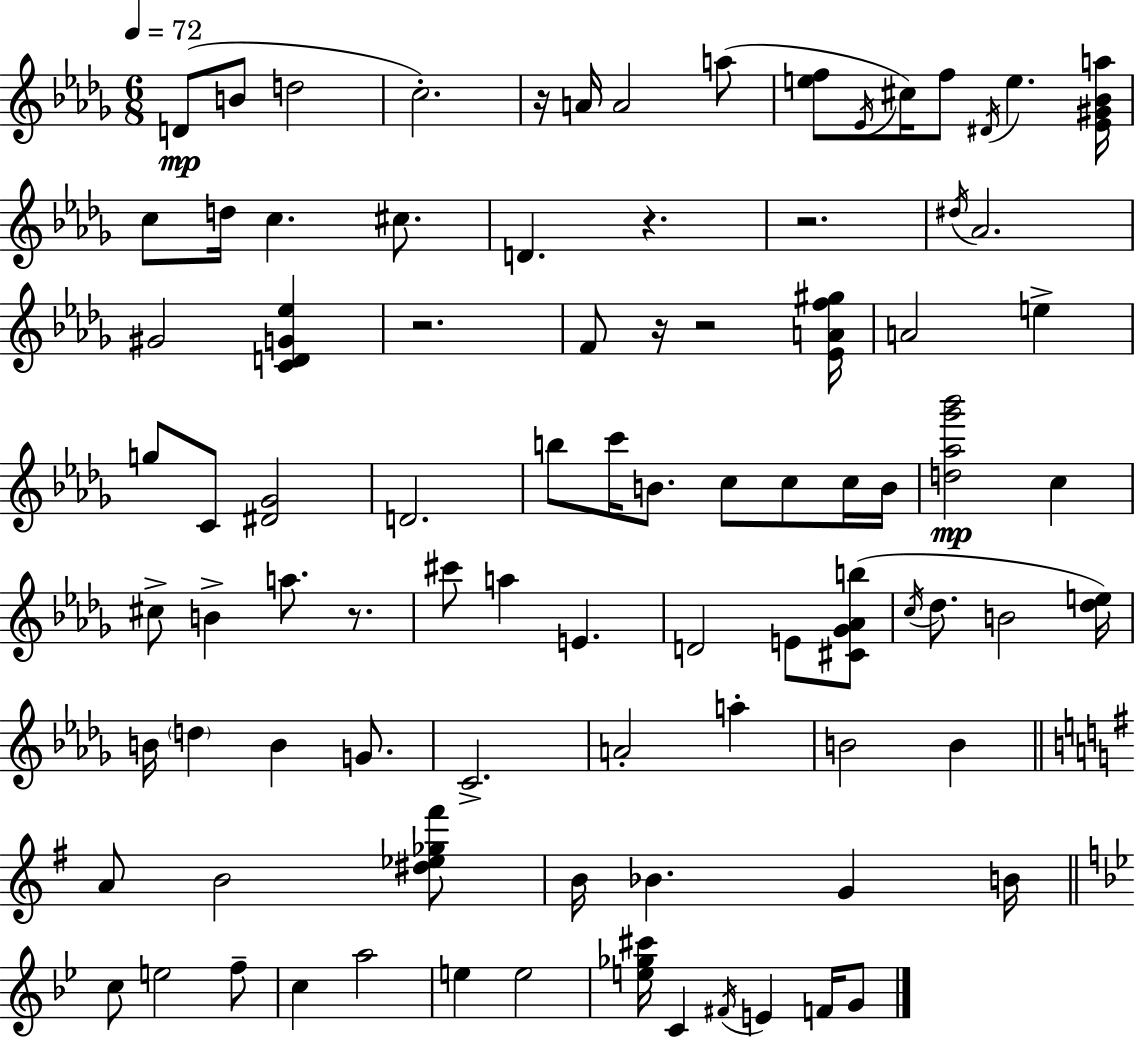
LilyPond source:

{
  \clef treble
  \numericTimeSignature
  \time 6/8
  \key bes \minor
  \tempo 4 = 72
  d'8(\mp b'8 d''2 | c''2.-.) | r16 a'16 a'2 a''8( | <e'' f''>8 \acciaccatura { ees'16 } cis''16) f''8 \acciaccatura { dis'16 } e''4. <ees' gis' bes' a''>16 | \break c''8 d''16 c''4. cis''8. | d'4. r4. | r2. | \acciaccatura { dis''16 } aes'2. | \break gis'2 <c' d' g' ees''>4 | r2. | f'8 r16 r2 <ees' a' f'' gis''>16 | a'2 e''4-> | \break g''8 c'8 <dis' ges'>2 | d'2. | b''8 c'''16 b'8. c''8 c''8 c''16 b'16 | <d'' aes'' ges''' bes'''>2\mp c''4 | \break cis''8-> b'4-> a''8. r8. | cis'''8 a''4 e'4. | d'2 e'8 <cis' ges' aes' b''>8( | \acciaccatura { c''16 } des''8. b'2 <des'' e''>16) | \break b'16 \parenthesize d''4 b'4 g'8. | c'2.-> | a'2-. a''4-. | b'2 b'4 | \break \bar "||" \break \key g \major a'8 b'2 <dis'' ees'' ges'' fis'''>8 | b'16 bes'4. g'4 b'16 | \bar "||" \break \key bes \major c''8 e''2 f''8-- | c''4 a''2 | e''4 e''2 | <e'' ges'' cis'''>16 c'4 \acciaccatura { fis'16 } e'4 f'16 g'8 | \break \bar "|."
}